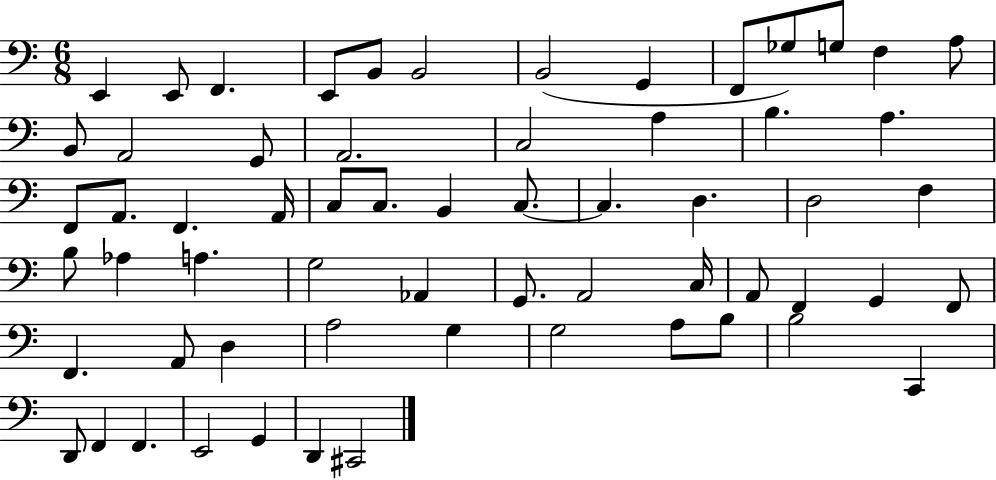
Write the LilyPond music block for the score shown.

{
  \clef bass
  \numericTimeSignature
  \time 6/8
  \key c \major
  e,4 e,8 f,4. | e,8 b,8 b,2 | b,2( g,4 | f,8 ges8) g8 f4 a8 | \break b,8 a,2 g,8 | a,2. | c2 a4 | b4. a4. | \break f,8 a,8. f,4. a,16 | c8 c8. b,4 c8.~ | c4. d4. | d2 f4 | \break b8 aes4 a4. | g2 aes,4 | g,8. a,2 c16 | a,8 f,4 g,4 f,8 | \break f,4. a,8 d4 | a2 g4 | g2 a8 b8 | b2 c,4 | \break d,8 f,4 f,4. | e,2 g,4 | d,4 cis,2 | \bar "|."
}